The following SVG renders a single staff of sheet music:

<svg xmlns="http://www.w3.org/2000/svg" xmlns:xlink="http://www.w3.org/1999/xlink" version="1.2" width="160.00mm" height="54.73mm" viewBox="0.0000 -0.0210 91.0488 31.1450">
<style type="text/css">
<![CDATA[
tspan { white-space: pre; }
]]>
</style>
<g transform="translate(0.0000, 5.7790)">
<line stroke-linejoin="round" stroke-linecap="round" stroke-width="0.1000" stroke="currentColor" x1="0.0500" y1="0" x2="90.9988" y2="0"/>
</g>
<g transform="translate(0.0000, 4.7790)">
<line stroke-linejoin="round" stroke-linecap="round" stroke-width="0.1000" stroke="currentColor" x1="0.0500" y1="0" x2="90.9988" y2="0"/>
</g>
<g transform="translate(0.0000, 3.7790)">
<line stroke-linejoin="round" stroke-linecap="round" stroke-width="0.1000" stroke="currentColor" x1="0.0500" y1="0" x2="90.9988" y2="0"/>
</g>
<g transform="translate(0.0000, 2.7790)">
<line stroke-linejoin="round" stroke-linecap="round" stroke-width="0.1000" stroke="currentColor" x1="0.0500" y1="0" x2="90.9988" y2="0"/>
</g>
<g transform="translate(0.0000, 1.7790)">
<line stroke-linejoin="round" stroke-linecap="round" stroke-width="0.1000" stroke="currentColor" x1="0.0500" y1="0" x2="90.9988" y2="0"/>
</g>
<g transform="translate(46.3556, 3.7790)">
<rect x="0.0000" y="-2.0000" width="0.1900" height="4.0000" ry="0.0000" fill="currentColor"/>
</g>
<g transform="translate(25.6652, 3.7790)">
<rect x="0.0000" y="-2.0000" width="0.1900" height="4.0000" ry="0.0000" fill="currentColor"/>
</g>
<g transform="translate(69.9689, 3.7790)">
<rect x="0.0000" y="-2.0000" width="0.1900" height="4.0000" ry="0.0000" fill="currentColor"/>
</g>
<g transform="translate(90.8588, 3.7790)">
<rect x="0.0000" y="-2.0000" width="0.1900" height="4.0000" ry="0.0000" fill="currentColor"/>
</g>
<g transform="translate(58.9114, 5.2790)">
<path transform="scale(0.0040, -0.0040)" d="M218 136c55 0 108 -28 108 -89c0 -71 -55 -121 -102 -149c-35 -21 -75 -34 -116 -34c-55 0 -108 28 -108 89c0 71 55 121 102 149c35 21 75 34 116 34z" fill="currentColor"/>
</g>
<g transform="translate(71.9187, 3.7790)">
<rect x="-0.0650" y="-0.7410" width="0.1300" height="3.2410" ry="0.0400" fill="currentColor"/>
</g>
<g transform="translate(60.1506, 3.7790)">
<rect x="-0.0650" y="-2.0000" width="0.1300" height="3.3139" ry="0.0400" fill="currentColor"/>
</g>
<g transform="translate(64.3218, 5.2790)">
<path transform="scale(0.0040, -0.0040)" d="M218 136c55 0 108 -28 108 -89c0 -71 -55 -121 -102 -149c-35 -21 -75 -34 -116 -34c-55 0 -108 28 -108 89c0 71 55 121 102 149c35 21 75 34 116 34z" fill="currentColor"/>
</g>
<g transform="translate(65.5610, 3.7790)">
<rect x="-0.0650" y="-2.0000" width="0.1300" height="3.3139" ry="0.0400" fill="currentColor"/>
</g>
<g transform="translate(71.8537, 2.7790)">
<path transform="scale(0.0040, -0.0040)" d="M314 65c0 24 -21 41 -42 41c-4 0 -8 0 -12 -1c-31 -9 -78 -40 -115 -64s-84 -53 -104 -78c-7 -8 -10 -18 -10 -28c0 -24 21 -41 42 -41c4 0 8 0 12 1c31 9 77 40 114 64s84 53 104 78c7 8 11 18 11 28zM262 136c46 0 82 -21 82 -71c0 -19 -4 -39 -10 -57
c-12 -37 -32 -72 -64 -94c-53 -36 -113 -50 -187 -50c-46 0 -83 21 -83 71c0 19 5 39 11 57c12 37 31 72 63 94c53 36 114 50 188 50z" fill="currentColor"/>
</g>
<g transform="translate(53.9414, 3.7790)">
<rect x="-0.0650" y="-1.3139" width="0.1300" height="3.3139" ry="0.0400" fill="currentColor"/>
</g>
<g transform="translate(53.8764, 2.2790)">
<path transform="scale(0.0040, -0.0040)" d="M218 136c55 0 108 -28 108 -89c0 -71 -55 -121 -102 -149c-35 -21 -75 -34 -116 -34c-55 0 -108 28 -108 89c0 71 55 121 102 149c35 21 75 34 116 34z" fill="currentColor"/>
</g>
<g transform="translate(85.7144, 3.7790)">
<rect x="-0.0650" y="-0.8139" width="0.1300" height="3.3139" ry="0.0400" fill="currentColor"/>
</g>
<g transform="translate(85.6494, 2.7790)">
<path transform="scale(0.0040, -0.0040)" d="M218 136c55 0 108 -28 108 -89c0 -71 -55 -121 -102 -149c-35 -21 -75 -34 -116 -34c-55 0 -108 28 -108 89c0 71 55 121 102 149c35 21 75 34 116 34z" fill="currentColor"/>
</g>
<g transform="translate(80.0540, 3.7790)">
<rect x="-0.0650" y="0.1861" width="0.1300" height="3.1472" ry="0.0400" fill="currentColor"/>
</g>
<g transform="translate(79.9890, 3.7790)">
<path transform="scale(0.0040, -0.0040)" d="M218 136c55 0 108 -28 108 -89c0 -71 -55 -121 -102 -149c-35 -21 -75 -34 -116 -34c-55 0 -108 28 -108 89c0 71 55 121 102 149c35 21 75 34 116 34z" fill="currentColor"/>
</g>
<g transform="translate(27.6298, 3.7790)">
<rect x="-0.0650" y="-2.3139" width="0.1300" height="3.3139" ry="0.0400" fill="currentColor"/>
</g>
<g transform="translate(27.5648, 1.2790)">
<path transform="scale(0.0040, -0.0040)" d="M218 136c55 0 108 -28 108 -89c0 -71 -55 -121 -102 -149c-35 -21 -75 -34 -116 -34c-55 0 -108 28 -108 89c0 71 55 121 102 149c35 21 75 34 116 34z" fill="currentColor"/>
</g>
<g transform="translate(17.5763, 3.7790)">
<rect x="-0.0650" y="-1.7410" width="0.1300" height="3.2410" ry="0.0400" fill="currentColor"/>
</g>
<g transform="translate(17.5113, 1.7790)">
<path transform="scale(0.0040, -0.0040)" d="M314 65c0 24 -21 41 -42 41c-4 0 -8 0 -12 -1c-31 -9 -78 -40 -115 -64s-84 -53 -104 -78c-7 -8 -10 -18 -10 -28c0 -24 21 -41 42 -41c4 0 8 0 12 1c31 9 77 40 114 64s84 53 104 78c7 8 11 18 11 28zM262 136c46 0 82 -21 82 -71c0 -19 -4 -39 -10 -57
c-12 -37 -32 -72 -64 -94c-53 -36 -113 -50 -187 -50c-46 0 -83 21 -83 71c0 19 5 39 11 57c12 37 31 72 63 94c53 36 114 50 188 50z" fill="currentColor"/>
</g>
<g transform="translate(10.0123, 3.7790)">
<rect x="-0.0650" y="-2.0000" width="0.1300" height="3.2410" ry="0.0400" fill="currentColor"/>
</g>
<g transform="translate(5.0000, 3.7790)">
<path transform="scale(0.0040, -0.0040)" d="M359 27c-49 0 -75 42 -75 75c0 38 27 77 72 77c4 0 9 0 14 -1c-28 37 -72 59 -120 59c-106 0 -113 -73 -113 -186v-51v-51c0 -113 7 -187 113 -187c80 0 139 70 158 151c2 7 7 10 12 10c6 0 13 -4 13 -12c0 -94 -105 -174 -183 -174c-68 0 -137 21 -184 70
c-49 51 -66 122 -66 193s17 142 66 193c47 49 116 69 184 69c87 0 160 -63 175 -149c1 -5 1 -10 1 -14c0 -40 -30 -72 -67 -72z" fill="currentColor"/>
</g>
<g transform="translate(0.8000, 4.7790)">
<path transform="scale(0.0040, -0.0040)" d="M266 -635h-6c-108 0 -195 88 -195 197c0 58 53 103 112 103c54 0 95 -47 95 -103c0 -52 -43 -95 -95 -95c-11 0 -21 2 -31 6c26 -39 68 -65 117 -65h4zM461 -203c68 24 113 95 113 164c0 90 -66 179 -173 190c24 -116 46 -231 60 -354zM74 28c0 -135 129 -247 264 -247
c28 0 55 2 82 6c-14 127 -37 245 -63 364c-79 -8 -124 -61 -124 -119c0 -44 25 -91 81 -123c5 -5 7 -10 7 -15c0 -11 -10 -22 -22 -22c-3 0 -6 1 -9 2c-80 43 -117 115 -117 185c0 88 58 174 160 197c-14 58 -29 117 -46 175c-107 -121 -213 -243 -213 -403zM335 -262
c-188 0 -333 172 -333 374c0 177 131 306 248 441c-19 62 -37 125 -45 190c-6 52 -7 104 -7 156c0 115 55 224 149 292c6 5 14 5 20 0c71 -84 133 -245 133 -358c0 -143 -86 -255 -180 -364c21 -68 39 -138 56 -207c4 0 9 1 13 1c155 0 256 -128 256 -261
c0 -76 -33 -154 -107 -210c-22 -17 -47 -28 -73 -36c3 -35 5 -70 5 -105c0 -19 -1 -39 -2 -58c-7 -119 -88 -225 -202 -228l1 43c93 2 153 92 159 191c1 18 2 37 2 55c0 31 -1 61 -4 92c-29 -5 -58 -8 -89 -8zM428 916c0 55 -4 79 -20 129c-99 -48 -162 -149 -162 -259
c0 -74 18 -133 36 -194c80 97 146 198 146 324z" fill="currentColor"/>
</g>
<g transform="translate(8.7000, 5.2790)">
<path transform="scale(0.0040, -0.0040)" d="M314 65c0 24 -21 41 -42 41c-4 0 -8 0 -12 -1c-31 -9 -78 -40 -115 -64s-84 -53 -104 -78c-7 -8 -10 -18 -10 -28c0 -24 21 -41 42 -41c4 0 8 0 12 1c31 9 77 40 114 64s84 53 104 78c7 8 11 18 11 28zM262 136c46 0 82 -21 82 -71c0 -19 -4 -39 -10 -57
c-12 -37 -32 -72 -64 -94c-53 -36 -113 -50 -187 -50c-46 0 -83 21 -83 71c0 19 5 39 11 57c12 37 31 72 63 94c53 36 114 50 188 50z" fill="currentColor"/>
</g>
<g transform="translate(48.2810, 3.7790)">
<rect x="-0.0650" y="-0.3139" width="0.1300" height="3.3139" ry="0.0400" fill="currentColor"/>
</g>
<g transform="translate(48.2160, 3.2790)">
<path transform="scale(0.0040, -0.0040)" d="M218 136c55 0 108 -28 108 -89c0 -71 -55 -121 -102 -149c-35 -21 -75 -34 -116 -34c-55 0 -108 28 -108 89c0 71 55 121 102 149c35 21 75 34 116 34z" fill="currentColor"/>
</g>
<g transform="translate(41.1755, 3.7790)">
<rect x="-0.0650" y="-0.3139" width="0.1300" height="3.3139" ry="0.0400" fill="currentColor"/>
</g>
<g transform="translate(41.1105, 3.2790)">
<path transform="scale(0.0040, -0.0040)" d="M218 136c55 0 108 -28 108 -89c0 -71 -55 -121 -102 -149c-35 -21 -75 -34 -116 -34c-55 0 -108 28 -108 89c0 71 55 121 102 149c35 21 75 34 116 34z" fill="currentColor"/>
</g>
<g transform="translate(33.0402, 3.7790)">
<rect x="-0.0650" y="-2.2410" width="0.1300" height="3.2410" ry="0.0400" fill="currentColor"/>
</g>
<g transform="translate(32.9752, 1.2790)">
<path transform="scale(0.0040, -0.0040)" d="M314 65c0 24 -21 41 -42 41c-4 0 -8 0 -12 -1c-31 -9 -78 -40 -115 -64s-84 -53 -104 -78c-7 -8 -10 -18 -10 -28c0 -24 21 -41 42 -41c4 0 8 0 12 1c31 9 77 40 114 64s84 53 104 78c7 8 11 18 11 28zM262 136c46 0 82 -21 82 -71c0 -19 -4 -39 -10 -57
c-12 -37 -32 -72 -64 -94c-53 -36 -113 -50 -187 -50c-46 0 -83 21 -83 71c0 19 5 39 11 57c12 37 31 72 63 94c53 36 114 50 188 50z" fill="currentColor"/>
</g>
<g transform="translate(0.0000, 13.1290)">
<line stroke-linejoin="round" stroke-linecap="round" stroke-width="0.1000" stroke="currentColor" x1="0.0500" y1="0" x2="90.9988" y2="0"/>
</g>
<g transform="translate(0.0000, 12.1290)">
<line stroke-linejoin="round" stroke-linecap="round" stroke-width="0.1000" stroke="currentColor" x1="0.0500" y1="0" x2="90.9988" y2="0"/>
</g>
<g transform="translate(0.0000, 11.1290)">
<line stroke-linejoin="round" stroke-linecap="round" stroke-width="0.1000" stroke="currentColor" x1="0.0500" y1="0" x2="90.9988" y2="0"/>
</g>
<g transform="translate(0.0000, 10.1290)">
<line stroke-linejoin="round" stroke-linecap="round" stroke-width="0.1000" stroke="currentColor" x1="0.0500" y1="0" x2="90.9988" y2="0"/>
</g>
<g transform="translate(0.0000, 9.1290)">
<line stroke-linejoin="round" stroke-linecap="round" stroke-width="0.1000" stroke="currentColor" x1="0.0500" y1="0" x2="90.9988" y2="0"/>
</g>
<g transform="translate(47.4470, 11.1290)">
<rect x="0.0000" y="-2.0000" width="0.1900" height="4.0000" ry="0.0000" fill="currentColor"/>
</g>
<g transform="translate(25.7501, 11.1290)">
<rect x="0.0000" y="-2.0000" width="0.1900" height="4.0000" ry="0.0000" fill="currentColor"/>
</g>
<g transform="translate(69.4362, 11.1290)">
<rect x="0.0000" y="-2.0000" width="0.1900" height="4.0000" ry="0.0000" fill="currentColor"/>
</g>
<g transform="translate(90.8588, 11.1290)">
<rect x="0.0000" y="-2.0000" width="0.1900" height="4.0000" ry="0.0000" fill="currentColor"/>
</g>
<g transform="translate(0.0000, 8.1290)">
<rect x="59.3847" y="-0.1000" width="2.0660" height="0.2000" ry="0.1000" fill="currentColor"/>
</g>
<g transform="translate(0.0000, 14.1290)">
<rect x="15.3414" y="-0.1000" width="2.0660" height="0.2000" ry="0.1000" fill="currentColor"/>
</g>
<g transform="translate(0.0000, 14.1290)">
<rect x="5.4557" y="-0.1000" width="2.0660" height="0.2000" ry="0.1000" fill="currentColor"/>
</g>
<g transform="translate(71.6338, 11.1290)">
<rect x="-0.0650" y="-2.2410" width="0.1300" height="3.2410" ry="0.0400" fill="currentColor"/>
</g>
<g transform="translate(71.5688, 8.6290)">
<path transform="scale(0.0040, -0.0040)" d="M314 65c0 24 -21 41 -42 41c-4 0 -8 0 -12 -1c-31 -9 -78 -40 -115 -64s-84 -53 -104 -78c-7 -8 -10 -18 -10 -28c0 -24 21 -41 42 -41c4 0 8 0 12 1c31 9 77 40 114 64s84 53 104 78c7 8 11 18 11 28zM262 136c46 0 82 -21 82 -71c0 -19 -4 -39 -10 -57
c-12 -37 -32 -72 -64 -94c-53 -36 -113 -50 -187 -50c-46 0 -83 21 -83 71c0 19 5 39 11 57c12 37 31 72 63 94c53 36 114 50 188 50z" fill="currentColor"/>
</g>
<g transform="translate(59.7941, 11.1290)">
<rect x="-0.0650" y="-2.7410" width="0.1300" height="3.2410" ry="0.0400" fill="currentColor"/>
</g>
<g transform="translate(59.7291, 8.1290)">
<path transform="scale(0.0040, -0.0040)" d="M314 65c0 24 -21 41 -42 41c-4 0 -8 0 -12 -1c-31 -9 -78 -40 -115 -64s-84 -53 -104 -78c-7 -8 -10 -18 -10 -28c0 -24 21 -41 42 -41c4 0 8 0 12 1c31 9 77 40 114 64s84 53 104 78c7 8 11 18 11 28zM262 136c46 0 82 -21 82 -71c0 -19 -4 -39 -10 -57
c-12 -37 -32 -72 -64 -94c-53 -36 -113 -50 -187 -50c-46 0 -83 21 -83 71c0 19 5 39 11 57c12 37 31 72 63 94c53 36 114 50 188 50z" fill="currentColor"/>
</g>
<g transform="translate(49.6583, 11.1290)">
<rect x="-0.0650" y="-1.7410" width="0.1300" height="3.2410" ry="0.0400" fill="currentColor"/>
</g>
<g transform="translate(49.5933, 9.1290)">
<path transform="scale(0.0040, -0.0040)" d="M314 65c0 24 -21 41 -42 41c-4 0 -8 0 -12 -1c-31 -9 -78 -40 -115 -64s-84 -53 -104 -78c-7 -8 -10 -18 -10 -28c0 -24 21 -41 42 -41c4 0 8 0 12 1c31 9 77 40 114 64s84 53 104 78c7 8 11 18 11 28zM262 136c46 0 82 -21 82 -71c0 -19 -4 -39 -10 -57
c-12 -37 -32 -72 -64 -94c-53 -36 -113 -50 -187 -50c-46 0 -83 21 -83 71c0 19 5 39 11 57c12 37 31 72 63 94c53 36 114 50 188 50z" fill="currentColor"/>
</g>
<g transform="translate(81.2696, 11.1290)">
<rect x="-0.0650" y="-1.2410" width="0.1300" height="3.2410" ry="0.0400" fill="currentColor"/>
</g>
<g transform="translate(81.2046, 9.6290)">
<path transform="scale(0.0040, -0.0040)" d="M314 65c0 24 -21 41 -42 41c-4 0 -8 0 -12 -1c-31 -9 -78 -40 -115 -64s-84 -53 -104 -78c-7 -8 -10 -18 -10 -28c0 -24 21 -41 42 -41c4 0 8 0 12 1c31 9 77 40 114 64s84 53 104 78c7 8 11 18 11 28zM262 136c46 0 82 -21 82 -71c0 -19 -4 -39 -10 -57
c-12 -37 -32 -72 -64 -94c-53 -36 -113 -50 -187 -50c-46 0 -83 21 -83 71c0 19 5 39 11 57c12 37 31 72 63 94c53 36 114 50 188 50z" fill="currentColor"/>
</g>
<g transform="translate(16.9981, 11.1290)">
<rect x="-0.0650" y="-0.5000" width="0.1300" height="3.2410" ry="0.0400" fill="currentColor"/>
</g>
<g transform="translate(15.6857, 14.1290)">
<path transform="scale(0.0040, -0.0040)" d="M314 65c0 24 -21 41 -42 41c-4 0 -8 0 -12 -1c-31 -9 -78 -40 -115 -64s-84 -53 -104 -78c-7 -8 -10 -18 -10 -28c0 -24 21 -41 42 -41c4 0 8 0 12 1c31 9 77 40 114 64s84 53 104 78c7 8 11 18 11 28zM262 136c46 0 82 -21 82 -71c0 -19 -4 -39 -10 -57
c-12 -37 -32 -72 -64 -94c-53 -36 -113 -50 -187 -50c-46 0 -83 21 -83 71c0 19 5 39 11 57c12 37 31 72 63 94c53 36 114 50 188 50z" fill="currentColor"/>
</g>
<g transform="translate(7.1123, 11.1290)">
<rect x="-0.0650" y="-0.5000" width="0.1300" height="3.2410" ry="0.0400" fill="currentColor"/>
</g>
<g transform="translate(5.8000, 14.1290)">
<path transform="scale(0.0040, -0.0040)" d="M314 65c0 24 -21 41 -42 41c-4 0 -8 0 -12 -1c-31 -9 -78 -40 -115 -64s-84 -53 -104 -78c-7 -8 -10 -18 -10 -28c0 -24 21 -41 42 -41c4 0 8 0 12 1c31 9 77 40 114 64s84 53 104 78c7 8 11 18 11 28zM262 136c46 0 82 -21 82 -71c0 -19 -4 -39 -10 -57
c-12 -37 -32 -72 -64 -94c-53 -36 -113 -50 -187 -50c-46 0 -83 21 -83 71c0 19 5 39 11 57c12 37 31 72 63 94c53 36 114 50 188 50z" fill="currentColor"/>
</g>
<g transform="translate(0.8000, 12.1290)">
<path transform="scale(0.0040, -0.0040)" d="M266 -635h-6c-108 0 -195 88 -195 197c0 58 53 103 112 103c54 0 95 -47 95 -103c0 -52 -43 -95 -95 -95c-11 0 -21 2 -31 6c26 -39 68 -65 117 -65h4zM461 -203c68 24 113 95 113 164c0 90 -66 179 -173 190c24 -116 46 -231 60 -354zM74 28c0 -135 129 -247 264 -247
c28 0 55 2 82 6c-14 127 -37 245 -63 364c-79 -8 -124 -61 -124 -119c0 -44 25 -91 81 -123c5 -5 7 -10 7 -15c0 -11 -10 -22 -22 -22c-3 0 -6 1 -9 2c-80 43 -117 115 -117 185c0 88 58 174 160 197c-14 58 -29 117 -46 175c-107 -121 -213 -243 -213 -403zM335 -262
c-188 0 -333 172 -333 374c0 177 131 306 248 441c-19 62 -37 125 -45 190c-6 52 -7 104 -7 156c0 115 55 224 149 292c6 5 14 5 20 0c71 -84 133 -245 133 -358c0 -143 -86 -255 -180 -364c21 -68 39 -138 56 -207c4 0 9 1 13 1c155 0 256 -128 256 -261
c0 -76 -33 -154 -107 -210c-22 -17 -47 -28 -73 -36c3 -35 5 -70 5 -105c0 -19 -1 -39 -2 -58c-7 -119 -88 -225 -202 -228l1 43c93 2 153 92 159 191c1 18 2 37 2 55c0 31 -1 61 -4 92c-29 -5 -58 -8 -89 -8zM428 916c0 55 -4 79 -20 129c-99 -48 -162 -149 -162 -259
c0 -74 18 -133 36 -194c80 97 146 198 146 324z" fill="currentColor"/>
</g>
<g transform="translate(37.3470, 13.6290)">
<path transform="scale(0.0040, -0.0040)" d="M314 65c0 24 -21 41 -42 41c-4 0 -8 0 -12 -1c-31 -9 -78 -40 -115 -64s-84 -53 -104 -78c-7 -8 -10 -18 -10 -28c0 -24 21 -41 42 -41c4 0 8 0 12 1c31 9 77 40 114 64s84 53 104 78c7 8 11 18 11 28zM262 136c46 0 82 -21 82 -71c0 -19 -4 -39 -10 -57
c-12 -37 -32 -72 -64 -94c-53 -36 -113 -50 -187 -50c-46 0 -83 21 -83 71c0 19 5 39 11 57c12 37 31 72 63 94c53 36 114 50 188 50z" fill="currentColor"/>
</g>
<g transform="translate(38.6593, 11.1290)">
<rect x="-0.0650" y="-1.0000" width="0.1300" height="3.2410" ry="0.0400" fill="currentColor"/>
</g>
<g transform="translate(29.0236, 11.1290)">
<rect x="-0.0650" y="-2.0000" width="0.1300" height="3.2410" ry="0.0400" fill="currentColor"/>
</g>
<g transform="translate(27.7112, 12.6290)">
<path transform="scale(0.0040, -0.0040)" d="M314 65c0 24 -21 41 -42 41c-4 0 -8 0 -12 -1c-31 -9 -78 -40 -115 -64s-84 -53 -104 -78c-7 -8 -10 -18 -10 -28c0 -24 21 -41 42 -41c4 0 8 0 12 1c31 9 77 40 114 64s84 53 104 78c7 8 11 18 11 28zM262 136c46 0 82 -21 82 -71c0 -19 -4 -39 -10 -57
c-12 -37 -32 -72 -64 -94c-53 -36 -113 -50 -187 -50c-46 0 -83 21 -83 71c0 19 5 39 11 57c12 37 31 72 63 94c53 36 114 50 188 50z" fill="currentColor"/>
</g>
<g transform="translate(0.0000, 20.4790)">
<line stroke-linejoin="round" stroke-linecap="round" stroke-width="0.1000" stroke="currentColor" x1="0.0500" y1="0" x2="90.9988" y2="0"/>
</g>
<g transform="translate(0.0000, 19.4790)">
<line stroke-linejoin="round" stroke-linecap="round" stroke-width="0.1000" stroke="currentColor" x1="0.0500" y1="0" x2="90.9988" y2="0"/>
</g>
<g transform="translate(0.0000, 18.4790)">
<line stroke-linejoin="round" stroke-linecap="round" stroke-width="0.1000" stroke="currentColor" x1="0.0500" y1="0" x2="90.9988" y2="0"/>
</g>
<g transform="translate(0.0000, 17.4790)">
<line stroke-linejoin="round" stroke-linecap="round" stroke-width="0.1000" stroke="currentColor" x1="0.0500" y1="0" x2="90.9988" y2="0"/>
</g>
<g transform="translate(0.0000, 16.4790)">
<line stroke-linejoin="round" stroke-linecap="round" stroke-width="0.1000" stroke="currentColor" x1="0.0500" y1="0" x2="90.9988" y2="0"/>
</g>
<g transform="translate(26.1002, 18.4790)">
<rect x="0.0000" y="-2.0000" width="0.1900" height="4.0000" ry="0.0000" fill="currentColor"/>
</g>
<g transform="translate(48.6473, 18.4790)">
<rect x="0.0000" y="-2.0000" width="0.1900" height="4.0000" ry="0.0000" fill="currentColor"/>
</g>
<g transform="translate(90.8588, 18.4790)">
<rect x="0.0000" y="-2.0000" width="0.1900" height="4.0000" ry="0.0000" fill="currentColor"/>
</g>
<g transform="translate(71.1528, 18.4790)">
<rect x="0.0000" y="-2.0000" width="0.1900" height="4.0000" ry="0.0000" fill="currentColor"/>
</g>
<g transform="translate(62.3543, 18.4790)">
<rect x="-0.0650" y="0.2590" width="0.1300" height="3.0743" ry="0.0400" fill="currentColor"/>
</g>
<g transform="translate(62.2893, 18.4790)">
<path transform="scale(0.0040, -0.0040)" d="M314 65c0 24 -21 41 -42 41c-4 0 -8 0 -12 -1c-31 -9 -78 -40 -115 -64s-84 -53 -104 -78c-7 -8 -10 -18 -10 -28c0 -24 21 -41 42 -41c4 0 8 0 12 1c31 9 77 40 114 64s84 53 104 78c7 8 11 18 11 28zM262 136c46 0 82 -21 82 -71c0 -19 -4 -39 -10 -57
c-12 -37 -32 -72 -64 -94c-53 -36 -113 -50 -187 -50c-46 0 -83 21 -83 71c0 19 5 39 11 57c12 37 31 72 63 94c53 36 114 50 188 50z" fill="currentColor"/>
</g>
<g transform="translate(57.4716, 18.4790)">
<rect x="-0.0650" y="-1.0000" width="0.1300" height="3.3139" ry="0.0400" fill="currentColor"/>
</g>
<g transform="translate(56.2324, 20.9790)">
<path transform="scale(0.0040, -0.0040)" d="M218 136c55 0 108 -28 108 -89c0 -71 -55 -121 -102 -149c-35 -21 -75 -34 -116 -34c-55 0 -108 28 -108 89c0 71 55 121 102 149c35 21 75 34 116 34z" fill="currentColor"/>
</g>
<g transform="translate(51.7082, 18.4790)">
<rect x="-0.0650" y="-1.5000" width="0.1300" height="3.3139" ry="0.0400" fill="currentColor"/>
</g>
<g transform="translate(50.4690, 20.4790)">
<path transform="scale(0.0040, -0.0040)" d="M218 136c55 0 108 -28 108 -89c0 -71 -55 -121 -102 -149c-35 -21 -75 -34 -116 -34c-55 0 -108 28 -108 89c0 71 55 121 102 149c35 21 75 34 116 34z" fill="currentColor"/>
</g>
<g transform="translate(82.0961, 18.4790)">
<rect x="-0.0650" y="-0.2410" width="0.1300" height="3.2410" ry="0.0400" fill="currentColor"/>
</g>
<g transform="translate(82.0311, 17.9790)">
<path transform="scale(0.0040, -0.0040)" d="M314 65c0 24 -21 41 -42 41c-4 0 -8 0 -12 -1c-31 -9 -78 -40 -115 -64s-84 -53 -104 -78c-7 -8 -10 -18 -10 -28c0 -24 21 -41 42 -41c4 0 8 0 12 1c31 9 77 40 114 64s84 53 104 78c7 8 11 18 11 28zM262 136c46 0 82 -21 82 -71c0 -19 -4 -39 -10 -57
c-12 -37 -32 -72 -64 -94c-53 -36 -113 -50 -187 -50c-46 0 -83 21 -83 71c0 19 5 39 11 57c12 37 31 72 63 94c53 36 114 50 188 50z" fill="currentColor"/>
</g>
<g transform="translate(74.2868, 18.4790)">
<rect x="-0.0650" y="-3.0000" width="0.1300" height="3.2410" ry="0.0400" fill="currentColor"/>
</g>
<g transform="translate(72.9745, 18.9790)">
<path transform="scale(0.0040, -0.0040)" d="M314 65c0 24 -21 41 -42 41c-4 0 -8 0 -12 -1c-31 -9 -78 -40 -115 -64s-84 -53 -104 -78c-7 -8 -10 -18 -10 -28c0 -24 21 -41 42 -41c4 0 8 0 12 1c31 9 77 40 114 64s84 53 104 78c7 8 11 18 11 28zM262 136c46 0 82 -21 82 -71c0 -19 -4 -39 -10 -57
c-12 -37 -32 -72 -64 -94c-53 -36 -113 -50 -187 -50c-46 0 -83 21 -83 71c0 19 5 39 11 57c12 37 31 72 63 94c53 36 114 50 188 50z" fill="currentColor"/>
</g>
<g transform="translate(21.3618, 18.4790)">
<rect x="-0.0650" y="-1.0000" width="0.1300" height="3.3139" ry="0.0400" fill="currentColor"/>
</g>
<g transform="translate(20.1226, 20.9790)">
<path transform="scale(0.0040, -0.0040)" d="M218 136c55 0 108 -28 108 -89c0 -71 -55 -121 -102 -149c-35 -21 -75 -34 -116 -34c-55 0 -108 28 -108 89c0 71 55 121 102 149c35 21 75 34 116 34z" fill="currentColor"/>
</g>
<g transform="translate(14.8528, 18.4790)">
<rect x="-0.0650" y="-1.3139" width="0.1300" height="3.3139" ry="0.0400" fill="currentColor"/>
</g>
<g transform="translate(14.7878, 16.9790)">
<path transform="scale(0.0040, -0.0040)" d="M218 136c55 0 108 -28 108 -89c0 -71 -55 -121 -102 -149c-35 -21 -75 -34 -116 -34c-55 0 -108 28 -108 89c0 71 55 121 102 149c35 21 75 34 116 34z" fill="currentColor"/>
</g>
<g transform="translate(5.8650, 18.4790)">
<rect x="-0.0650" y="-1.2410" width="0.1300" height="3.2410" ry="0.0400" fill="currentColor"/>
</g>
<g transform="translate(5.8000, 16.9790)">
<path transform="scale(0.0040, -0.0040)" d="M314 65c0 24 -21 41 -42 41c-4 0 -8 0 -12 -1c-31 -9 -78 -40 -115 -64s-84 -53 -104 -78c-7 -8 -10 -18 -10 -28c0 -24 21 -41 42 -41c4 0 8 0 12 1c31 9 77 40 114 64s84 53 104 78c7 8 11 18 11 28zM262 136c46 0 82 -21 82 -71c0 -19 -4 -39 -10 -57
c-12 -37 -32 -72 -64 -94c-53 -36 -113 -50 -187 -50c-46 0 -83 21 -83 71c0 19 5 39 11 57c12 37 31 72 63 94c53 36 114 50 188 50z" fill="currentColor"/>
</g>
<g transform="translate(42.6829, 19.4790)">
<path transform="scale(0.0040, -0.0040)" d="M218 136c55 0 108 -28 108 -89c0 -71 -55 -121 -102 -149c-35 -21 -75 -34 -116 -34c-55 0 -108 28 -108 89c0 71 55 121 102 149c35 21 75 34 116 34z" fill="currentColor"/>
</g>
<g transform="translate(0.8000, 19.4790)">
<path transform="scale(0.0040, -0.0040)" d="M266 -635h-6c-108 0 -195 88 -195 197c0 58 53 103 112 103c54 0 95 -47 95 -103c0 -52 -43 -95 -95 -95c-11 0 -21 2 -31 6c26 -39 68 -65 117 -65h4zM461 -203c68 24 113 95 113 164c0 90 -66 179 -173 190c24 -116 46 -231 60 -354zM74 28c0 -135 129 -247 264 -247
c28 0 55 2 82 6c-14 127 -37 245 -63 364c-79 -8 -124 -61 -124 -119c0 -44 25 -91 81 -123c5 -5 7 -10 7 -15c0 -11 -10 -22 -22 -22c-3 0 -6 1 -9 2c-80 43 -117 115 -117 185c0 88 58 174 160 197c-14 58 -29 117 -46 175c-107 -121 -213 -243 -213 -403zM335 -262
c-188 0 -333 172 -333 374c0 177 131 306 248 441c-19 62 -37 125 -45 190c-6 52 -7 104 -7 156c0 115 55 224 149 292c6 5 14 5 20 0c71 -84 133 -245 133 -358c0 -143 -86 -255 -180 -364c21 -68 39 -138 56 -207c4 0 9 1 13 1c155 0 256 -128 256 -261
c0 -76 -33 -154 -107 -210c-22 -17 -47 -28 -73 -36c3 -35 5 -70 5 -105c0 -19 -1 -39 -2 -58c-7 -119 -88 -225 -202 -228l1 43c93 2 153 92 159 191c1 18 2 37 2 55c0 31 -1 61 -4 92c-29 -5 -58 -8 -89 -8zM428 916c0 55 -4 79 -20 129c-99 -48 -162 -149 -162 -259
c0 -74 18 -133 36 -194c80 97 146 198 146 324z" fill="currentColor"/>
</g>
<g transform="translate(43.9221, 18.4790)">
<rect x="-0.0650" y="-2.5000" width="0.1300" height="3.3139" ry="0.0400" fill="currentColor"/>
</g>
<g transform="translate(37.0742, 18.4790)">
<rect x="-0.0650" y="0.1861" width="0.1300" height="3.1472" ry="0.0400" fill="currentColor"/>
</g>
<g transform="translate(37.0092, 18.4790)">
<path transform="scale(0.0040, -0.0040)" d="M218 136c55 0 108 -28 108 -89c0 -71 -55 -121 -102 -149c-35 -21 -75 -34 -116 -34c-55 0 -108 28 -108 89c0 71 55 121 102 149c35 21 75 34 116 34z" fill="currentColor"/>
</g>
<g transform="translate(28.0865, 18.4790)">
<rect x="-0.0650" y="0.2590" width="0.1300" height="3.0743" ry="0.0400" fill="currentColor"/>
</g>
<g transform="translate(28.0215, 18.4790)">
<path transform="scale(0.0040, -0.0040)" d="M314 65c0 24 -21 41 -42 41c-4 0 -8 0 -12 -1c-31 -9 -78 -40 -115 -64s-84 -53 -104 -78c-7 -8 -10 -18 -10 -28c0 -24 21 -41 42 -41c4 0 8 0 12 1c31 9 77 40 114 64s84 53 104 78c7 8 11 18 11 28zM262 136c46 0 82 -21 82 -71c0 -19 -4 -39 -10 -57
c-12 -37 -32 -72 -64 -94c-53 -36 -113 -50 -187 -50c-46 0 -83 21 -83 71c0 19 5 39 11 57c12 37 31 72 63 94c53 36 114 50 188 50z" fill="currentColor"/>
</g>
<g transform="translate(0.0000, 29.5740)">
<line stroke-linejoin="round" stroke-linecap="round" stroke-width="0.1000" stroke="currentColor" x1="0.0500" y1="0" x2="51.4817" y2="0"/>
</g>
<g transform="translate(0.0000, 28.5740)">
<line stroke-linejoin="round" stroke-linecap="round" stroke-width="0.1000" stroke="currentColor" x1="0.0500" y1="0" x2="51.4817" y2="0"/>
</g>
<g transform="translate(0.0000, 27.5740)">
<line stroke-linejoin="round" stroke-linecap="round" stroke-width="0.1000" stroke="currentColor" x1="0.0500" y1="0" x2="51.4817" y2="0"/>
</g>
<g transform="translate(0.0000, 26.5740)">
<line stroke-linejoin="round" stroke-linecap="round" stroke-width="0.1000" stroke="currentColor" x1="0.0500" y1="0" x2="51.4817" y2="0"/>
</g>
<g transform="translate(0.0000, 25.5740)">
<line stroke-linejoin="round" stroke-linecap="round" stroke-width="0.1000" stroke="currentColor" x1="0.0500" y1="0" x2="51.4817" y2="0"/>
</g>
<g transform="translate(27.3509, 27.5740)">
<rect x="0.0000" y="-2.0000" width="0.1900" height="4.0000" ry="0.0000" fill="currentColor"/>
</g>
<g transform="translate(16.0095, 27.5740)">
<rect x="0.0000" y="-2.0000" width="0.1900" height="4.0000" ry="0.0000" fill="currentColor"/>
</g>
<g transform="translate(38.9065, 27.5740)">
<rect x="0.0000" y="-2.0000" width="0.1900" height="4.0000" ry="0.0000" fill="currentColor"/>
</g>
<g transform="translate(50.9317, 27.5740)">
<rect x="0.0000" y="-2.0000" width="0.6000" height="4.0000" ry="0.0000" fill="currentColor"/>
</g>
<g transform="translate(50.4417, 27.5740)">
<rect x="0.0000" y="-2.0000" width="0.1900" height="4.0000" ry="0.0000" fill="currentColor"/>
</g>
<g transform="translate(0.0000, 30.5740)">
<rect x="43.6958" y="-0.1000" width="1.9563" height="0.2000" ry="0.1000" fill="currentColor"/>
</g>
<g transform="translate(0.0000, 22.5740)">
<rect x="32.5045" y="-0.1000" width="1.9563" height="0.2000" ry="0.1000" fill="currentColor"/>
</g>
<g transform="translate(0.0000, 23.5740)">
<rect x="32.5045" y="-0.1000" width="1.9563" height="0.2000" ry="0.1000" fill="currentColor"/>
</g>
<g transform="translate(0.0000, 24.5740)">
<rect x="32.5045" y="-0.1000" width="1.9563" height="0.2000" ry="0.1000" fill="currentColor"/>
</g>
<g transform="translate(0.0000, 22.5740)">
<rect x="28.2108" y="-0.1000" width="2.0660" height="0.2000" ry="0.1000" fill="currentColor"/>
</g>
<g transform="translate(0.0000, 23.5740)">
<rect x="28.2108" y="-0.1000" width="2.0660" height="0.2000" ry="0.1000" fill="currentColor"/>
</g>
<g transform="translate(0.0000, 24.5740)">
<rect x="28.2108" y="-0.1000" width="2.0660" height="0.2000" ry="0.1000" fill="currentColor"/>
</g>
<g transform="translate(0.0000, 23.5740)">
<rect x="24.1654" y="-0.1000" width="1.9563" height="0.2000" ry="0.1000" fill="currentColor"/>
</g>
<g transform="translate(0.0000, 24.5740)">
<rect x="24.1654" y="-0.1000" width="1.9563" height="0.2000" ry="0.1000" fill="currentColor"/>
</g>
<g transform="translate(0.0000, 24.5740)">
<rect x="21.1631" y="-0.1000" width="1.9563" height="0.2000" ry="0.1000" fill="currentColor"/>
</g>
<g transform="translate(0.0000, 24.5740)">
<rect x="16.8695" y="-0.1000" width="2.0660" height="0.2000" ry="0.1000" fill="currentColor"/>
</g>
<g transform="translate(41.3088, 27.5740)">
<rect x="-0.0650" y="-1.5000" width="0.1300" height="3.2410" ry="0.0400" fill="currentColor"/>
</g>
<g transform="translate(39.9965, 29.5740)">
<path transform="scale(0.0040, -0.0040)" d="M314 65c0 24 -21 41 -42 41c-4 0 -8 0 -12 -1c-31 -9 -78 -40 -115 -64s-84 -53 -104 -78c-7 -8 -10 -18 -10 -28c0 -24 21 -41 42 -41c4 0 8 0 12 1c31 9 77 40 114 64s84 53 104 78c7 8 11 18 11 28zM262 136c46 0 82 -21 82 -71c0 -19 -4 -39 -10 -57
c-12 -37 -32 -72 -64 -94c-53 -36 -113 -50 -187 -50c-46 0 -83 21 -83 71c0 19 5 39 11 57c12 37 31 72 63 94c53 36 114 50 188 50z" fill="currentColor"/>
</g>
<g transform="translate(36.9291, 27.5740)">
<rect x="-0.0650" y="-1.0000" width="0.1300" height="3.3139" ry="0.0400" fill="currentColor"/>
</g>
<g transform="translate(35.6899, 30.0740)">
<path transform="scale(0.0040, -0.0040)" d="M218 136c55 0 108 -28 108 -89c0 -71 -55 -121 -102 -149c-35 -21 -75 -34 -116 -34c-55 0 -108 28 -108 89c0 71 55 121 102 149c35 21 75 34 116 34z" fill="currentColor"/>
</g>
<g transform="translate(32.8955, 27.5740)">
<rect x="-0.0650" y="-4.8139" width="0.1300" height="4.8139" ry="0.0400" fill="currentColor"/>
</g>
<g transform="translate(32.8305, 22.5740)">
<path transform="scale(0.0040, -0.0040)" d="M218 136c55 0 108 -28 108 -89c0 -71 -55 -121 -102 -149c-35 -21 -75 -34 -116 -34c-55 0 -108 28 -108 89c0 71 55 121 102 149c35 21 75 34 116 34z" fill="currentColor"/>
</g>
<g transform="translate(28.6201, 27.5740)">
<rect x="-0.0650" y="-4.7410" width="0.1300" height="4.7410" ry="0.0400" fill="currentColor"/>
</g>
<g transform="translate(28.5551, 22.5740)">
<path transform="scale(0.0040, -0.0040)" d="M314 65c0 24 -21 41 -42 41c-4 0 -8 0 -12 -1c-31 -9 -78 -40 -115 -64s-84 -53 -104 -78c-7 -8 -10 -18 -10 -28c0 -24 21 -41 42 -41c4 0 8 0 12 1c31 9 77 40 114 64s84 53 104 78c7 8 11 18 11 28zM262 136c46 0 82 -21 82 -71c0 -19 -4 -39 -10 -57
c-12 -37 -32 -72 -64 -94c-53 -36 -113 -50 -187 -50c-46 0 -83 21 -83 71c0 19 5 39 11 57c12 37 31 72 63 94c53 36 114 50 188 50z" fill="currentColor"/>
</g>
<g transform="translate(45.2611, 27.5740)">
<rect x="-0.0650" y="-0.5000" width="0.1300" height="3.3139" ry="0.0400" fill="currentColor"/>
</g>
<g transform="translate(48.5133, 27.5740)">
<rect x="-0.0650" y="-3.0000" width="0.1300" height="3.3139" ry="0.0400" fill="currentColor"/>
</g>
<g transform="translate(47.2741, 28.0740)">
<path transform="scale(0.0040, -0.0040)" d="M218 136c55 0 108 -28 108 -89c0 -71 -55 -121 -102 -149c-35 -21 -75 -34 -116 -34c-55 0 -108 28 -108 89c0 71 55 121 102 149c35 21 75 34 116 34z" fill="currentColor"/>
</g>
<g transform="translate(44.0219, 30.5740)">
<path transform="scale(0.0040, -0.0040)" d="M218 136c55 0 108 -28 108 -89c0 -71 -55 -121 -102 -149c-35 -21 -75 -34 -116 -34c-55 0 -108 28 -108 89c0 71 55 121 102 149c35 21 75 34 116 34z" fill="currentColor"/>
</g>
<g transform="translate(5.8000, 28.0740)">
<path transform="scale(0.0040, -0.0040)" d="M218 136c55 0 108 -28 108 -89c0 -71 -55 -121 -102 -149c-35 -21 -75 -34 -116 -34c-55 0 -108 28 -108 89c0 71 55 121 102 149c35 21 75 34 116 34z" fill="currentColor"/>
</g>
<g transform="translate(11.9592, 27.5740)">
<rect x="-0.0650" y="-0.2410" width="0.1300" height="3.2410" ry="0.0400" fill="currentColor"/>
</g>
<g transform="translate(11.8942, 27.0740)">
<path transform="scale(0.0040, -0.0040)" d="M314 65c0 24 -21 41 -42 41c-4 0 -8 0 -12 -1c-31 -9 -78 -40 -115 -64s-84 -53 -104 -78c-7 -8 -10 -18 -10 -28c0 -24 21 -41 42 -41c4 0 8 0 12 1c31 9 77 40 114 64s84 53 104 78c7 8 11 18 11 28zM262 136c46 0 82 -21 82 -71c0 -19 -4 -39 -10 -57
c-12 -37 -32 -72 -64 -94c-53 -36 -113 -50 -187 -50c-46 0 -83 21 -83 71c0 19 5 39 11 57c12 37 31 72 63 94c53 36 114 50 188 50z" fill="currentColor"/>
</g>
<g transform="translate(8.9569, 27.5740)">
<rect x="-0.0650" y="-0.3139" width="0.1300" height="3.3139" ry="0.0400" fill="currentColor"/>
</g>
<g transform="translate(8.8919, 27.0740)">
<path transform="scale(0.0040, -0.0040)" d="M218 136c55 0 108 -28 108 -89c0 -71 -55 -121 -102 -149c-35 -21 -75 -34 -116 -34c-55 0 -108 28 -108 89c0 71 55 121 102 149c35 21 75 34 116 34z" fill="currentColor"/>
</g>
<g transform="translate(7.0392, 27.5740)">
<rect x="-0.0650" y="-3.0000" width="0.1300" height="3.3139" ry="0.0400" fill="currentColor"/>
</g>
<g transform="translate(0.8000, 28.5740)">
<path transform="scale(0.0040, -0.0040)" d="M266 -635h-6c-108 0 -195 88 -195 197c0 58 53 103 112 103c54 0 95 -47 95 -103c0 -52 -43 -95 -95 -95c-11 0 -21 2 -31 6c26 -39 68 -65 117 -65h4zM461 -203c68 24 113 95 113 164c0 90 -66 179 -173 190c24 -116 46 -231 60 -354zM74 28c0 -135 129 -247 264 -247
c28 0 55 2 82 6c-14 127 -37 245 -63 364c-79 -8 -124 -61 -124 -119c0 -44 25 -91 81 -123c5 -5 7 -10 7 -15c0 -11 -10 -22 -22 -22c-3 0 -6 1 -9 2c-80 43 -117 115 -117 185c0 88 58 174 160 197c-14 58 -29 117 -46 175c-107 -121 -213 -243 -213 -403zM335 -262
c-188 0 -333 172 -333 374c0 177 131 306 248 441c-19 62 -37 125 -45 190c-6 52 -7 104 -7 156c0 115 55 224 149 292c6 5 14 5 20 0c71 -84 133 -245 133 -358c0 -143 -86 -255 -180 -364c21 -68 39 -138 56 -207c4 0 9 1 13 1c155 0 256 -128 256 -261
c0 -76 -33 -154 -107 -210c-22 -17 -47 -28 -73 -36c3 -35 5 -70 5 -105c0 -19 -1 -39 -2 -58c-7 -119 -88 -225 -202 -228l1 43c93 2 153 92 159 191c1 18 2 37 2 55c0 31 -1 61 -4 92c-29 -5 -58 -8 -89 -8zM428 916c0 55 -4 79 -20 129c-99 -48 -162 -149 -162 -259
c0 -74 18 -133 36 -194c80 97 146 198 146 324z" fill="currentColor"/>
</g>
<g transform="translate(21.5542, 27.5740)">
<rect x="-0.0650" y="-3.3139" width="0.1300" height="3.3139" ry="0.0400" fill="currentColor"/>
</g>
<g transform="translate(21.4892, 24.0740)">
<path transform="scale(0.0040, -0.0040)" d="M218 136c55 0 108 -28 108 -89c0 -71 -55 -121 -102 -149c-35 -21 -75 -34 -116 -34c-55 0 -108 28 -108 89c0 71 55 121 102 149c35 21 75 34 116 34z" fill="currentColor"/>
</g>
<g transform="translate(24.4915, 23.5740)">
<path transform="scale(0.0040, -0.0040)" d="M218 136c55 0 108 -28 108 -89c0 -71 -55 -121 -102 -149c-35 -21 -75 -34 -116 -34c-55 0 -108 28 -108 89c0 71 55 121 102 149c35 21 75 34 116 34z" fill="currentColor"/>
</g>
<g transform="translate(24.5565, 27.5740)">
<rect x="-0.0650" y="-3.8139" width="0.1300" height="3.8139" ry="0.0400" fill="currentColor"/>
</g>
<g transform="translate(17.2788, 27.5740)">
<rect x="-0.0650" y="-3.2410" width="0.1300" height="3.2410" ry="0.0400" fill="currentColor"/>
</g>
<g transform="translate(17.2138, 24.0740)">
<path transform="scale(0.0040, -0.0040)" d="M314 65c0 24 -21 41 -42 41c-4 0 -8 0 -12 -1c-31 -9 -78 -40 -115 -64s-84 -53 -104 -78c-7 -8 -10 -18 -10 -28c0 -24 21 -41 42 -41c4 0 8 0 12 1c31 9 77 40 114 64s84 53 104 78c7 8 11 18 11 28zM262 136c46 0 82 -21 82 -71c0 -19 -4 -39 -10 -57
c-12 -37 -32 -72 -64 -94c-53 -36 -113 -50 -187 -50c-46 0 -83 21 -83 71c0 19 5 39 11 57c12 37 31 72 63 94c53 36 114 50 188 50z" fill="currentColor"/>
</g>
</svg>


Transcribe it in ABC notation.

X:1
T:
M:C
L:1/8
K:C
F4 f4 | g2 g4 c2 | c2 e2 F2 F2 | d4 B2 d2 |
C4 C4 | F4 D4 | f4 a4 | g4 e4 |
e4 e2 D2 | B4 B2 G2 | E2 D2 B4 | A4 c4 |
A2 c2 c4 | b4 b2 c'2 | e'4 e'2 D2 | E4 C2 A2 |]